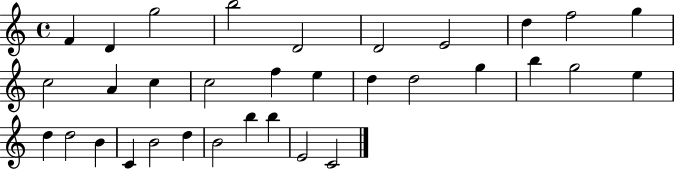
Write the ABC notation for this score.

X:1
T:
M:C
L:1/8
K:C
F2 D2 g4 | b4 D4 | D4 E4 | d2 f4 g2 |
c4 A2 c2 | c4 f2 e2 | d2 d4 g2 | b2 g4 e2 |
d2 d4 B2 | C2 B4 d2 | B4 b2 b2 | E4 C4 |]